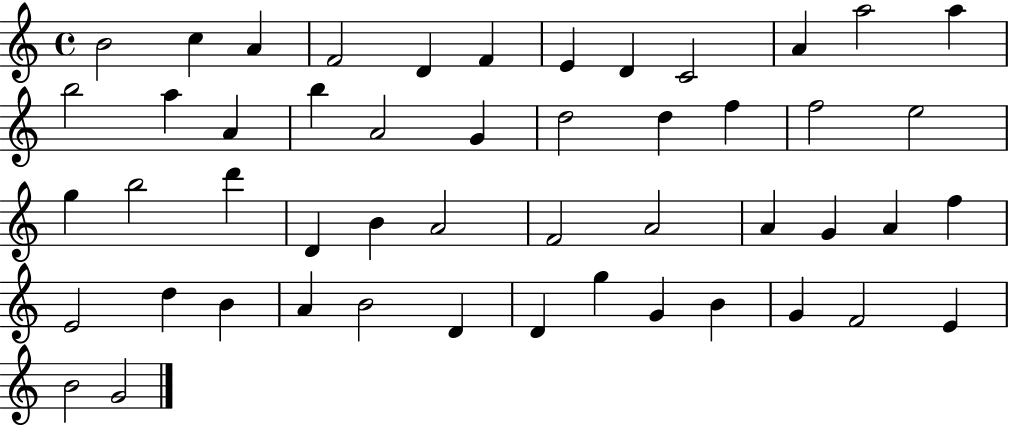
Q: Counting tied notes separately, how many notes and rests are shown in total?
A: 50